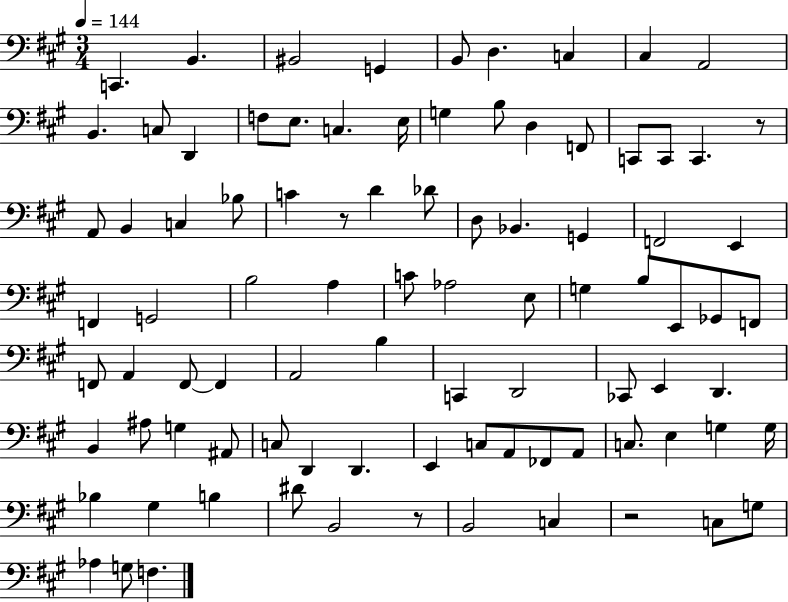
C2/q. B2/q. B#2/h G2/q B2/e D3/q. C3/q C#3/q A2/h B2/q. C3/e D2/q F3/e E3/e. C3/q. E3/s G3/q B3/e D3/q F2/e C2/e C2/e C2/q. R/e A2/e B2/q C3/q Bb3/e C4/q R/e D4/q Db4/e D3/e Bb2/q. G2/q F2/h E2/q F2/q G2/h B3/h A3/q C4/e Ab3/h E3/e G3/q B3/e E2/e Gb2/e F2/e F2/e A2/q F2/e F2/q A2/h B3/q C2/q D2/h Cb2/e E2/q D2/q. B2/q A#3/e G3/q A#2/e C3/e D2/q D2/q. E2/q C3/e A2/e Fb2/e A2/e C3/e. E3/q G3/q G3/s Bb3/q G#3/q B3/q D#4/e B2/h R/e B2/h C3/q R/h C3/e G3/e Ab3/q G3/e F3/q.